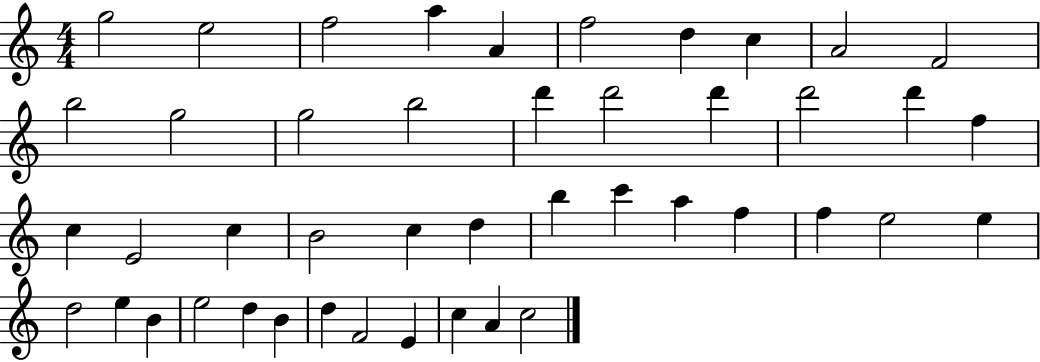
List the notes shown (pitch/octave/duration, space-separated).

G5/h E5/h F5/h A5/q A4/q F5/h D5/q C5/q A4/h F4/h B5/h G5/h G5/h B5/h D6/q D6/h D6/q D6/h D6/q F5/q C5/q E4/h C5/q B4/h C5/q D5/q B5/q C6/q A5/q F5/q F5/q E5/h E5/q D5/h E5/q B4/q E5/h D5/q B4/q D5/q F4/h E4/q C5/q A4/q C5/h